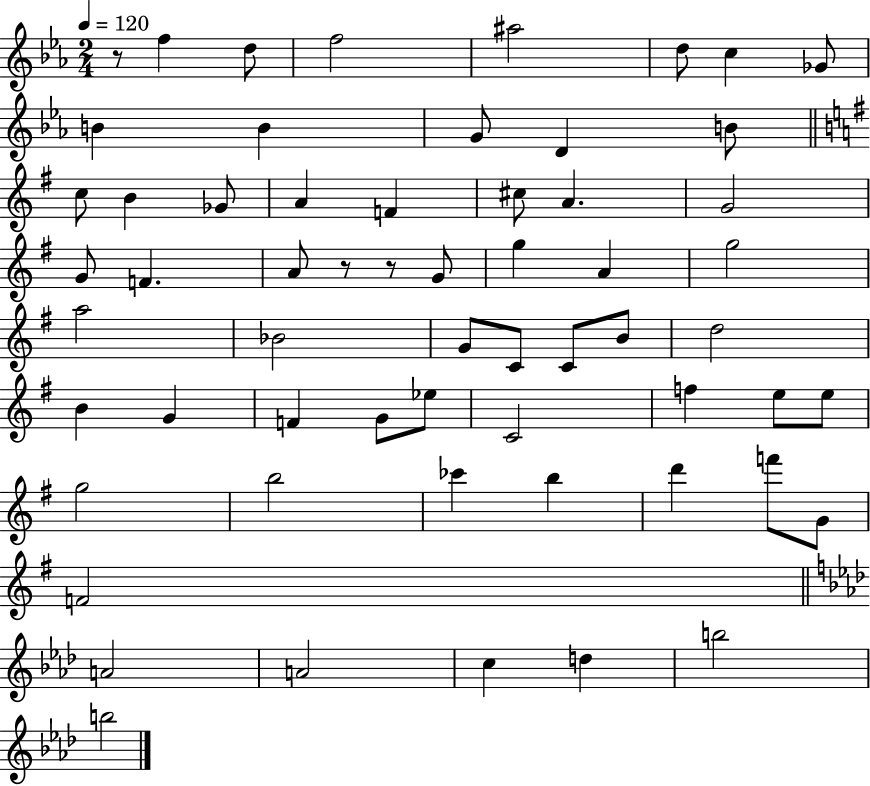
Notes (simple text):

R/e F5/q D5/e F5/h A#5/h D5/e C5/q Gb4/e B4/q B4/q G4/e D4/q B4/e C5/e B4/q Gb4/e A4/q F4/q C#5/e A4/q. G4/h G4/e F4/q. A4/e R/e R/e G4/e G5/q A4/q G5/h A5/h Bb4/h G4/e C4/e C4/e B4/e D5/h B4/q G4/q F4/q G4/e Eb5/e C4/h F5/q E5/e E5/e G5/h B5/h Cb6/q B5/q D6/q F6/e G4/e F4/h A4/h A4/h C5/q D5/q B5/h B5/h